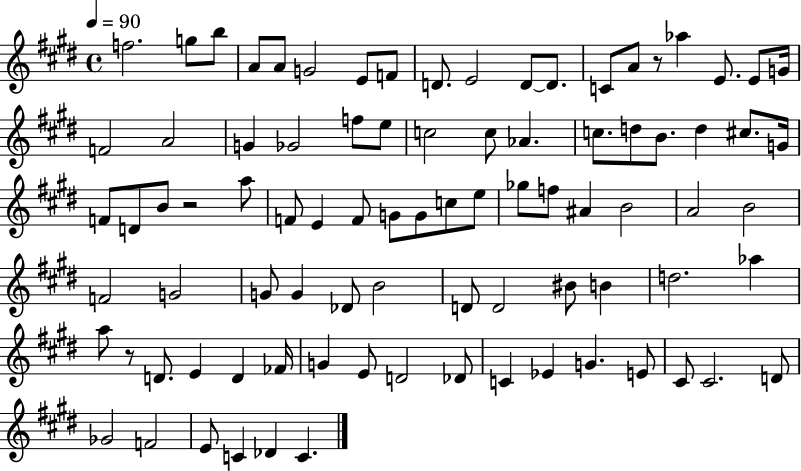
F5/h. G5/e B5/e A4/e A4/e G4/h E4/e F4/e D4/e. E4/h D4/e D4/e. C4/e A4/e R/e Ab5/q E4/e. E4/e G4/s F4/h A4/h G4/q Gb4/h F5/e E5/e C5/h C5/e Ab4/q. C5/e. D5/e B4/e. D5/q C#5/e. G4/s F4/e D4/e B4/e R/h A5/e F4/e E4/q F4/e G4/e G4/e C5/e E5/e Gb5/e F5/e A#4/q B4/h A4/h B4/h F4/h G4/h G4/e G4/q Db4/e B4/h D4/e D4/h B#4/e B4/q D5/h. Ab5/q A5/e R/e D4/e. E4/q D4/q Fb4/s G4/q E4/e D4/h Db4/e C4/q Eb4/q G4/q. E4/e C#4/e C#4/h. D4/e Gb4/h F4/h E4/e C4/q Db4/q C4/q.